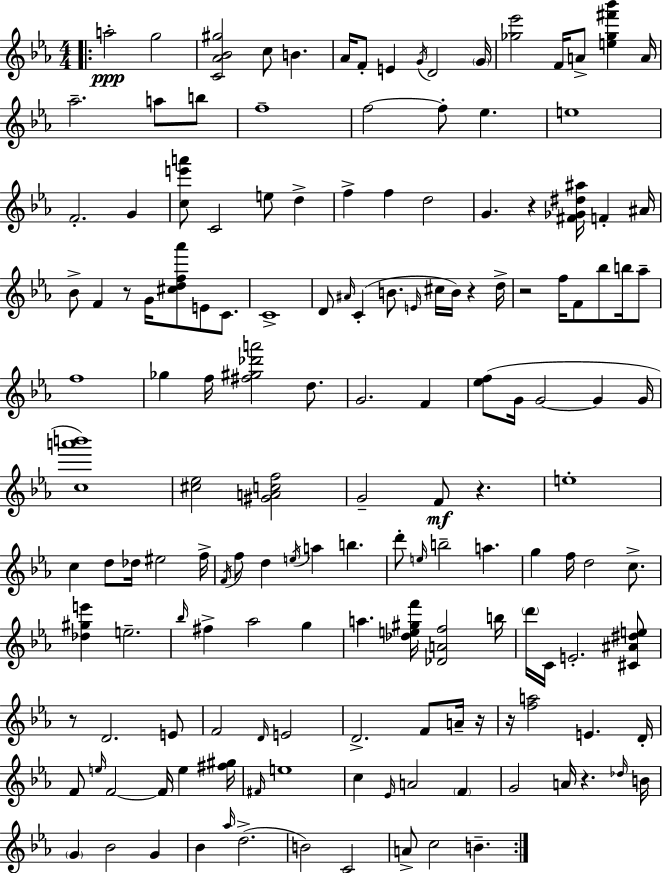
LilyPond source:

{
  \clef treble
  \numericTimeSignature
  \time 4/4
  \key c \minor
  \repeat volta 2 { \bar ".|:" a''2-.\ppp g''2 | <c' aes' bes' gis''>2 c''8 b'4. | aes'16 f'8-. e'4 \acciaccatura { g'16 } d'2 \parenthesize g'16 | <ges'' ees'''>2 f'16 a'8-> <e'' ges'' fis''' bes'''>4 a'16 | \break aes''2.-- a''8 b''8 | f''1-- | f''2~ f''8-. ees''4. | e''1 | \break f'2.-. g'4 | <c'' e''' a'''>8 c'2 e''8 d''4-> | f''4-> f''4 d''2 | g'4. r4 <fis' ges' dis'' ais''>16 f'4-. ais'16 | \break bes'8-> f'4 r8 g'16 <cis'' d'' f'' aes'''>8 e'8 c'8. | c'1-> | d'8 \grace { ais'16 }( c'4-. b'8. \grace { e'16 } cis''16 b'16) r4 d''16-> | r2 f''16 f'8 bes''8 b''16 aes''8-- | \break f''1 | ges''4 f''16 <fis'' gis'' des''' a'''>2 d''8. | g'2. f'4 | <ees'' f''>8( g'16 g'2~ g'4 g'16 | \break <c'' a''' b'''>1) | <cis'' ees''>2 <gis' a' c'' f''>2 | g'2-- f'8\mf r4. | e''1-. | \break c''4 d''8 des''16 eis''2 f''16-> | \acciaccatura { f'16 } f''8 d''4 \acciaccatura { e''16 } a''4 b''4. | d'''8-. \grace { e''16 } b''2-- a''4. | g''4 f''16 d''2 c''8.-> | \break <des'' gis'' e'''>4 e''2.-- | \grace { bes''16 } fis''4-> aes''2 g''4 | a''4. <des'' e'' gis'' f'''>16 <des' a' f''>2 b''16 | \parenthesize d'''16 c'16 e'2.-. <cis' ais' dis'' e''>8 | \break r8 d'2. e'8 | f'2 \grace { d'16 } e'2 | d'2.-> f'8 a'16-- r16 | r16 <f'' a''>2 e'4. d'16-. | \break f'8 \grace { e''16 } f'2~ f'16 e''4 <fis'' gis''>16 | \grace { fis'16 } e''1 | c''4 \grace { ees'16 } a'2 \parenthesize f'4 | g'2 a'16 r4. \grace { des''16 } b'16 | \break \parenthesize g'4 bes'2 g'4 | bes'4 \grace { aes''16 }( d''2.-> | b'2) c'2 | a'8-> c''2 b'4.-- | \break }
}